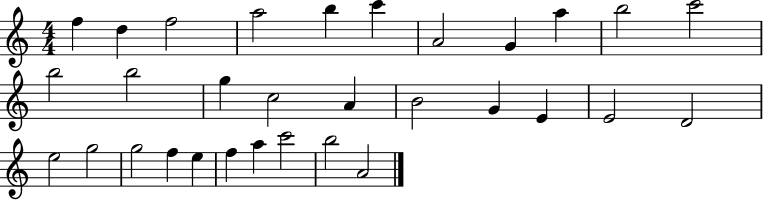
{
  \clef treble
  \numericTimeSignature
  \time 4/4
  \key c \major
  f''4 d''4 f''2 | a''2 b''4 c'''4 | a'2 g'4 a''4 | b''2 c'''2 | \break b''2 b''2 | g''4 c''2 a'4 | b'2 g'4 e'4 | e'2 d'2 | \break e''2 g''2 | g''2 f''4 e''4 | f''4 a''4 c'''2 | b''2 a'2 | \break \bar "|."
}